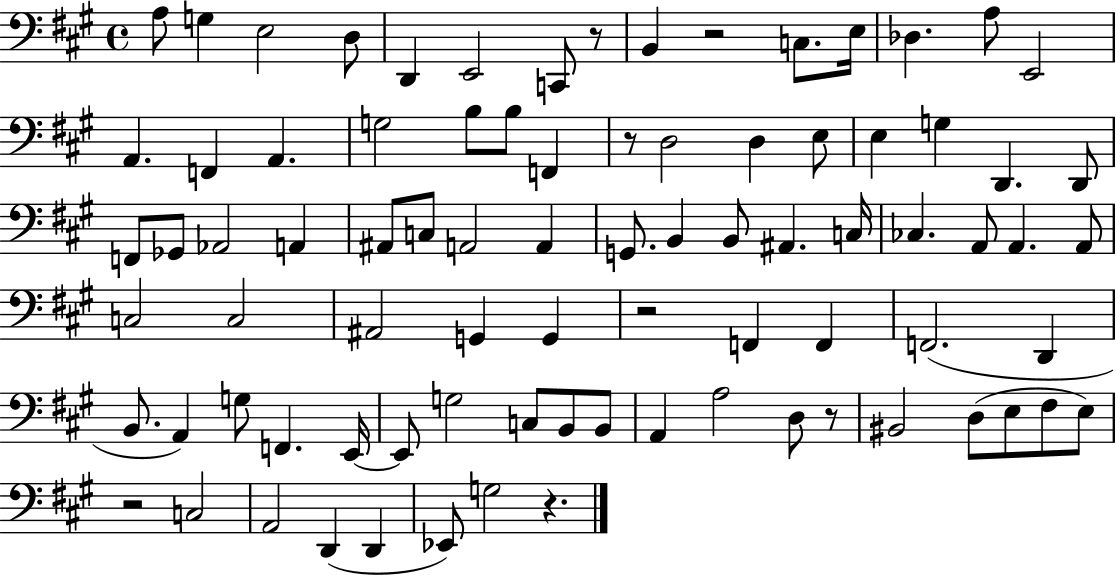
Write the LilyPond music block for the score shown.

{
  \clef bass
  \time 4/4
  \defaultTimeSignature
  \key a \major
  a8 g4 e2 d8 | d,4 e,2 c,8 r8 | b,4 r2 c8. e16 | des4. a8 e,2 | \break a,4. f,4 a,4. | g2 b8 b8 f,4 | r8 d2 d4 e8 | e4 g4 d,4. d,8 | \break f,8 ges,8 aes,2 a,4 | ais,8 c8 a,2 a,4 | g,8. b,4 b,8 ais,4. c16 | ces4. a,8 a,4. a,8 | \break c2 c2 | ais,2 g,4 g,4 | r2 f,4 f,4 | f,2.( d,4 | \break b,8. a,4) g8 f,4. e,16~ | e,8 g2 c8 b,8 b,8 | a,4 a2 d8 r8 | bis,2 d8( e8 fis8 e8) | \break r2 c2 | a,2 d,4( d,4 | ees,8) g2 r4. | \bar "|."
}